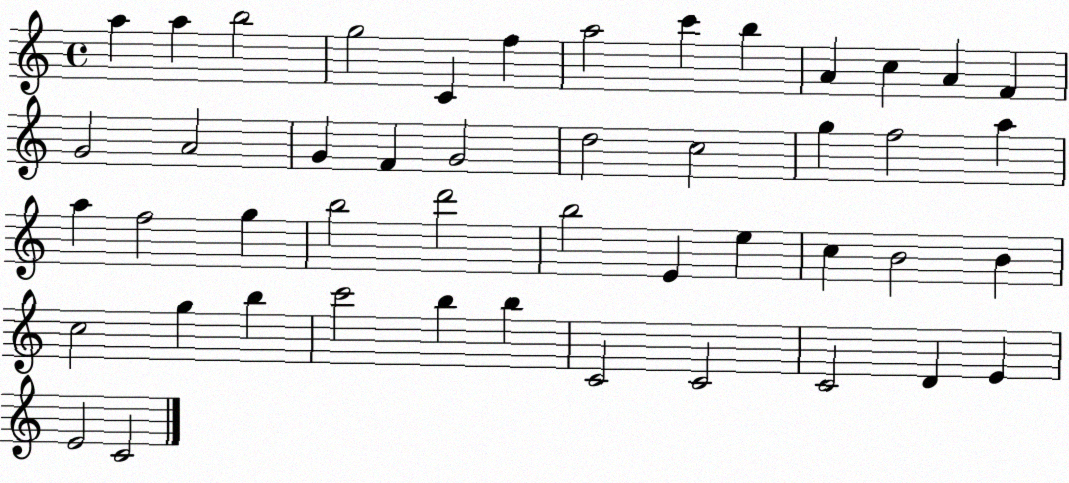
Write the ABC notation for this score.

X:1
T:
M:C
L:1/8
K:C
a2 a2 b4 | g4 C2 f2 | a4 c'2 b2 | A2 c2 A2 F2 |
G4 A4 | G2 F2 G4 | d4 c4 | g2 f4 a2 |
a2 f4 g2 | b4 d'4 | b4 E2 e2 | c2 B4 B2 |
c4 g2 b2 | c'4 b2 b2 | C4 C4 | C4 D2 E2 |
E4 C4 |]